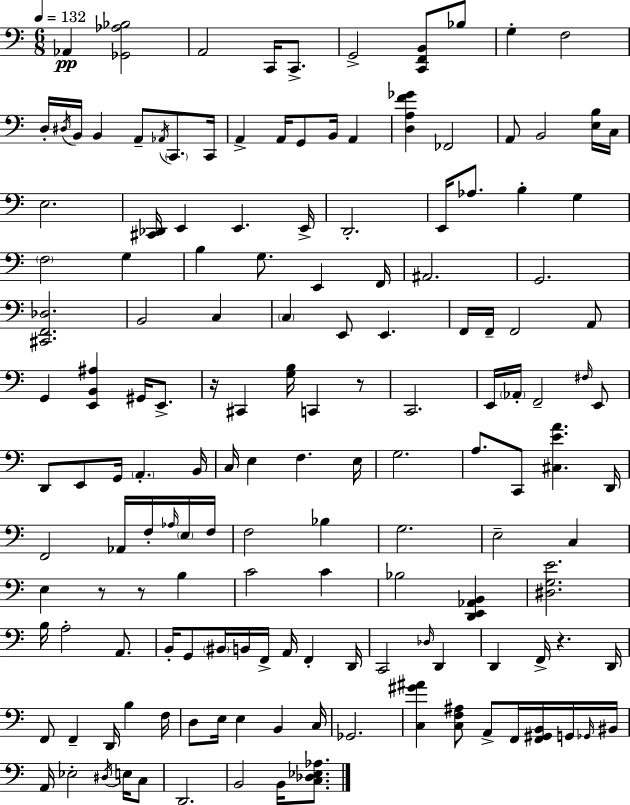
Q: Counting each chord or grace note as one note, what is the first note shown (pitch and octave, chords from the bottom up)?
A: Ab2